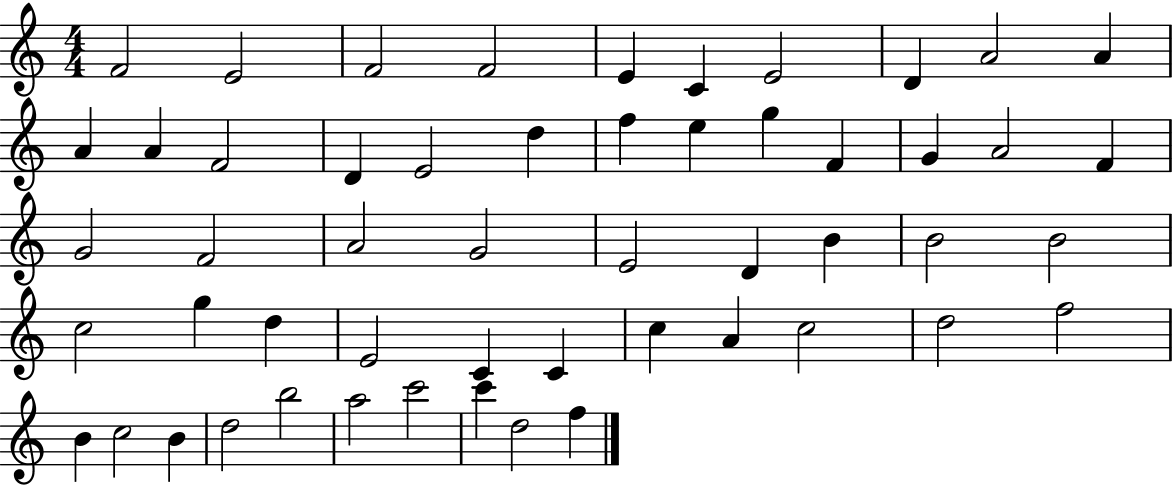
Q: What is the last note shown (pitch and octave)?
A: F5